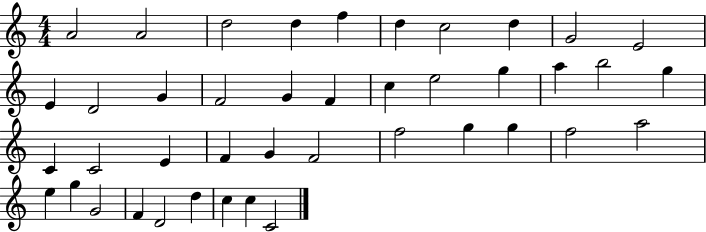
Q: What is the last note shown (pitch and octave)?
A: C4